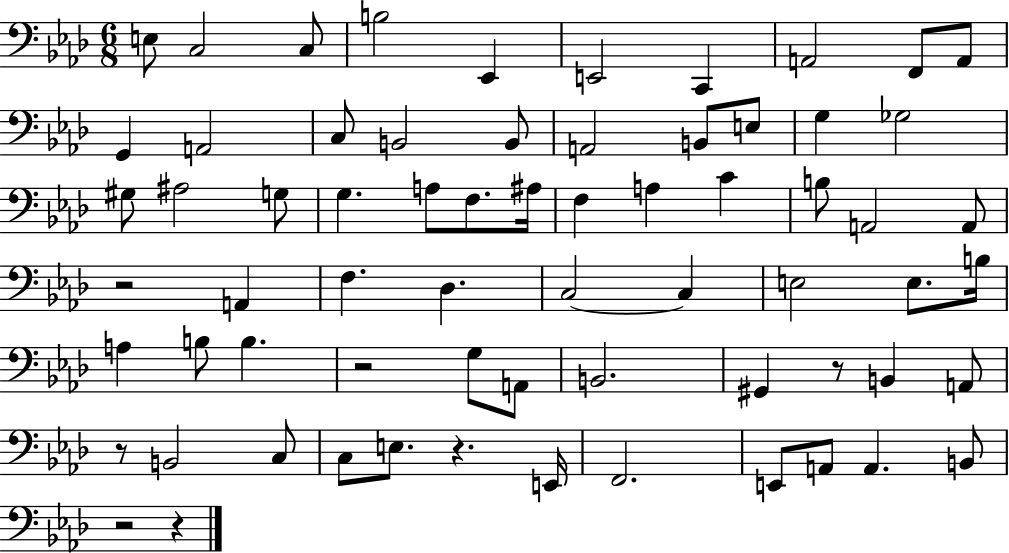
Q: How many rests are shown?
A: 7